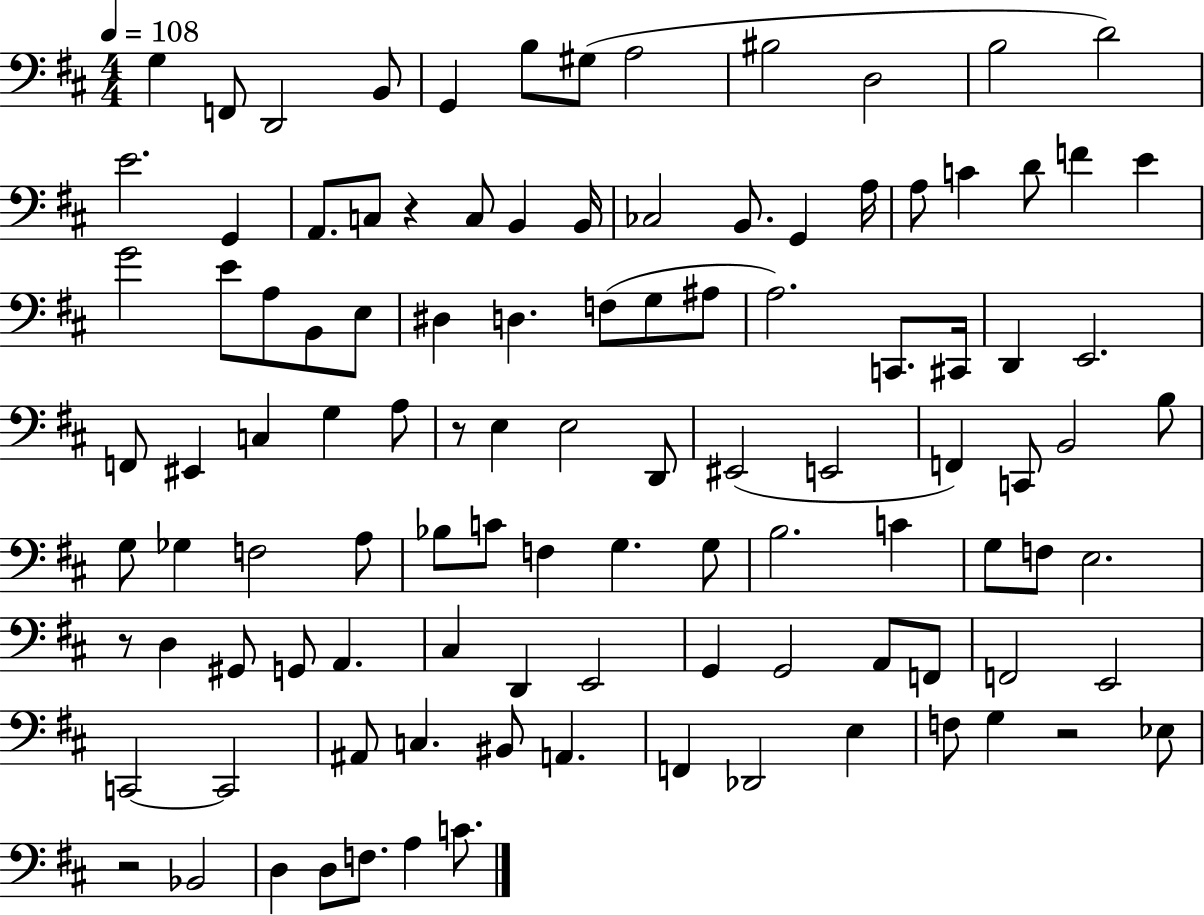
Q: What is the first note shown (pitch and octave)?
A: G3